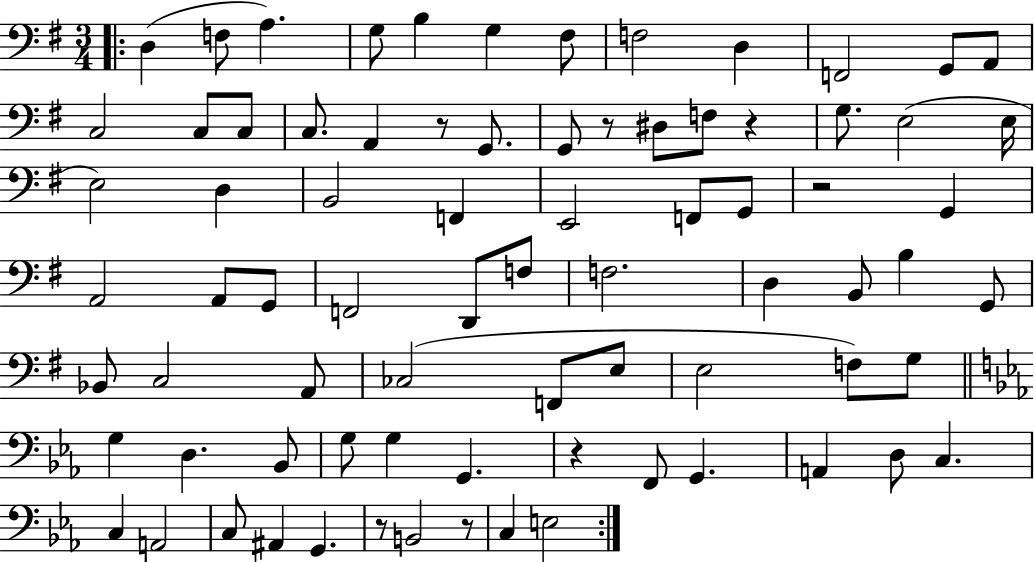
D3/q F3/e A3/q. G3/e B3/q G3/q F#3/e F3/h D3/q F2/h G2/e A2/e C3/h C3/e C3/e C3/e. A2/q R/e G2/e. G2/e R/e D#3/e F3/e R/q G3/e. E3/h E3/s E3/h D3/q B2/h F2/q E2/h F2/e G2/e R/h G2/q A2/h A2/e G2/e F2/h D2/e F3/e F3/h. D3/q B2/e B3/q G2/e Bb2/e C3/h A2/e Cb3/h F2/e E3/e E3/h F3/e G3/e G3/q D3/q. Bb2/e G3/e G3/q G2/q. R/q F2/e G2/q. A2/q D3/e C3/q. C3/q A2/h C3/e A#2/q G2/q. R/e B2/h R/e C3/q E3/h